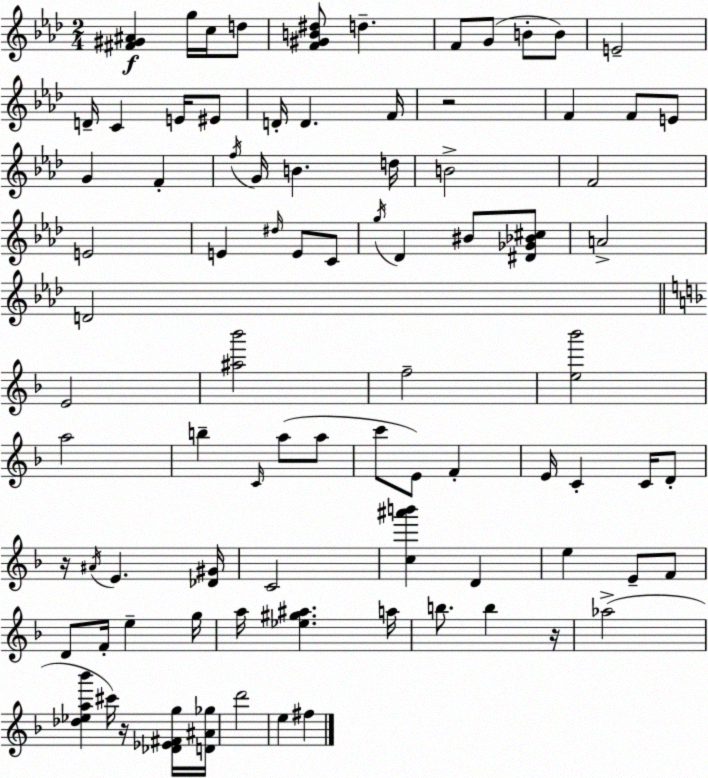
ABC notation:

X:1
T:
M:2/4
L:1/8
K:Fm
!f![^F^G^A]2 =g/2 c/2 =d | [F^G=B^d] !tenuto!=d3 | F (G .=B =B) | !tenuto!=E4 |
!tenuto!=D/2 C2 =E/2 ^E | .=D/2 =D3 F/2 | z4 | F2 F =E |
G2 .F2 | {/f/2} G/2 =B3 =d/2 | !accent!=B4 | F4 |
=E4 | =E2 {^d/2} =E C | {/g/2} D2 ^B [^D_G_B^c] | !accent!=A4 |
=D4 ||
K:F
E4 | [^ab']4 | !tenuto!f4 | [eb']4 |
a4 | !tenuto!=b2 {C/2} (a a | c' E) .F2 | E/2 .C2 C/2 .D |
z/2 {/^A/2} E3 [_D^G]/2 | C4 | [c^a'=b']2 D2 | e2 !tenuto!E F |
D .F/2 !tenuto!e2 g/2 | a/2 [_e^g^a]3 =a/2 | =b3/2 =b2 z/2 | (!accent!_a4 |
[_d_eab']2 ^c'/2) z/2 [_D_E^Fg]/2 [=D^A_g]/2 | d'4 | e2 ^f2 |]